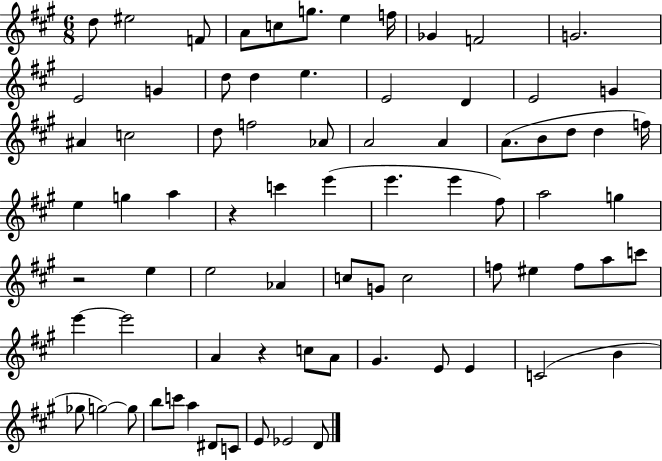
{
  \clef treble
  \numericTimeSignature
  \time 6/8
  \key a \major
  d''8 eis''2 f'8 | a'8 c''8 g''8. e''4 f''16 | ges'4 f'2 | g'2. | \break e'2 g'4 | d''8 d''4 e''4. | e'2 d'4 | e'2 g'4 | \break ais'4 c''2 | d''8 f''2 aes'8 | a'2 a'4 | a'8.( b'8 d''8 d''4 f''16) | \break e''4 g''4 a''4 | r4 c'''4 e'''4( | e'''4. e'''4 fis''8) | a''2 g''4 | \break r2 e''4 | e''2 aes'4 | c''8 g'8 c''2 | f''8 eis''4 f''8 a''8 c'''8 | \break e'''4~ e'''2 | a'4 r4 c''8 a'8 | gis'4. e'8 e'4 | c'2( b'4 | \break ges''8 g''2~) g''8 | b''8 c'''8 a''4 dis'8 c'8 | e'8 ees'2 d'8 | \bar "|."
}